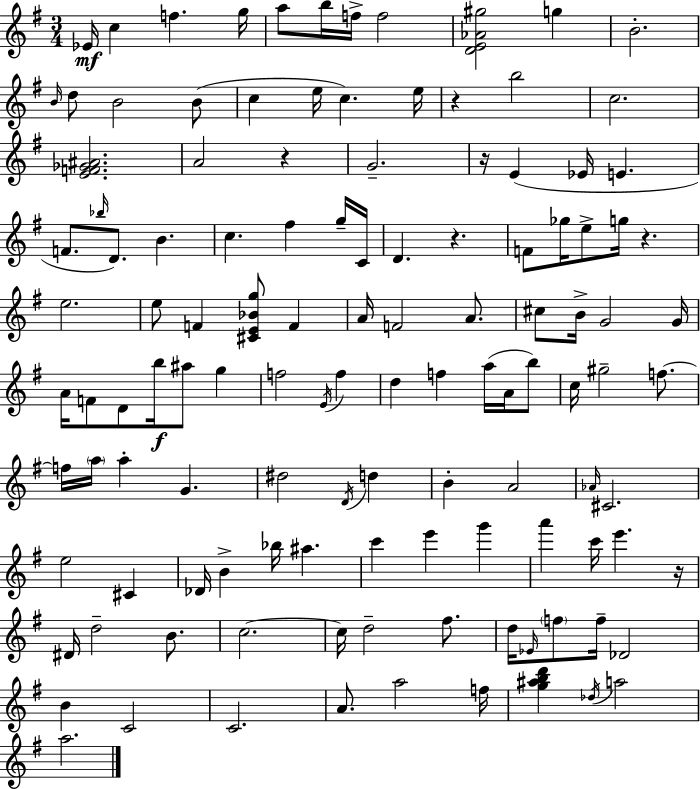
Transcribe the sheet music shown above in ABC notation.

X:1
T:
M:3/4
L:1/8
K:Em
!mf!_E/2 c2 =f3 g/2 | a b/2 !accent!=f/2 =f4 | [DE_A^g]4 =g2 | .B6 |
{B/2} d B4 (B | c2 e/2 c3) e/2 | z2 b4 | c6 |
[E=F_G^A]6 | A4 z2 | !tenuto!G6 | z/2 (E2 _E/2 =E3 |
=F3/2 {_b/2} D3/2) =B3 | c3 f2 !tenuto!g/2 C/2 | D3 z3 | =F _g/2 !accent!e =g/2 z3 |
e6 | e =F2 [^CE_Bg] =F2 | A/2 =F4 A3/2 | ^c !accent!B/2 G4 G/2 |
A/2 =F D !f!b/2 ^a g2 | =f4 {/E/2} =f2 | d2 =f2 (a/2 A/2 b) | c/2 !tenuto!^g4 =f3/2- |
=f/2 a/2 .a2 G3 | ^d4 {/=D/2} =d2 | .B2 A4 | {_A/2} ^C6 |
e4 ^C2 | _D/2 !accent!B2 _b/2 ^a3 | c'2 e'2 g'2 | a'2 c'/2 e'3 z/2 |
^D/2 !tenuto!=d4 B3/2 | c6- | c/2 !tenuto!d4 f3/2 | d/2 {_E/2} =f !tenuto!=f/2 _D4 |
B2 C4 | C6 | A3/2 a4 =f/2 | [g^abd']2 {/_d/2} =a4 |
a6 |]